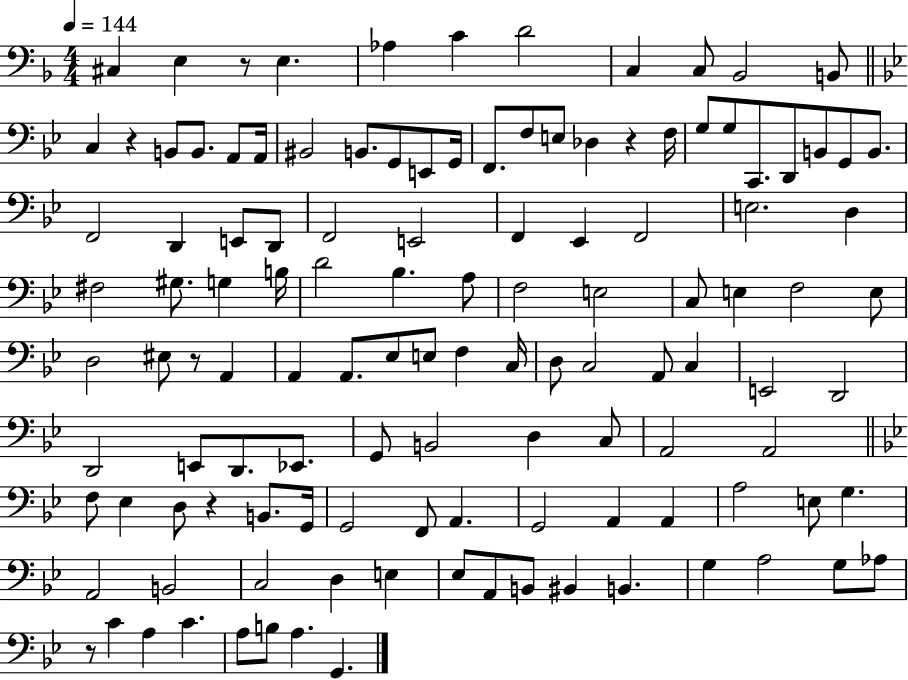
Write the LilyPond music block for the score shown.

{
  \clef bass
  \numericTimeSignature
  \time 4/4
  \key f \major
  \tempo 4 = 144
  cis4 e4 r8 e4. | aes4 c'4 d'2 | c4 c8 bes,2 b,8 | \bar "||" \break \key g \minor c4 r4 b,8 b,8. a,8 a,16 | bis,2 b,8. g,8 e,8 g,16 | f,8. f8 e8 des4 r4 f16 | g8 g8 c,8. d,8 b,8 g,8 b,8. | \break f,2 d,4 e,8 d,8 | f,2 e,2 | f,4 ees,4 f,2 | e2. d4 | \break fis2 gis8. g4 b16 | d'2 bes4. a8 | f2 e2 | c8 e4 f2 e8 | \break d2 eis8 r8 a,4 | a,4 a,8. ees8 e8 f4 c16 | d8 c2 a,8 c4 | e,2 d,2 | \break d,2 e,8 d,8. ees,8. | g,8 b,2 d4 c8 | a,2 a,2 | \bar "||" \break \key g \minor f8 ees4 d8 r4 b,8. g,16 | g,2 f,8 a,4. | g,2 a,4 a,4 | a2 e8 g4. | \break a,2 b,2 | c2 d4 e4 | ees8 a,8 b,8 bis,4 b,4. | g4 a2 g8 aes8 | \break r8 c'4 a4 c'4. | a8 b8 a4. g,4. | \bar "|."
}